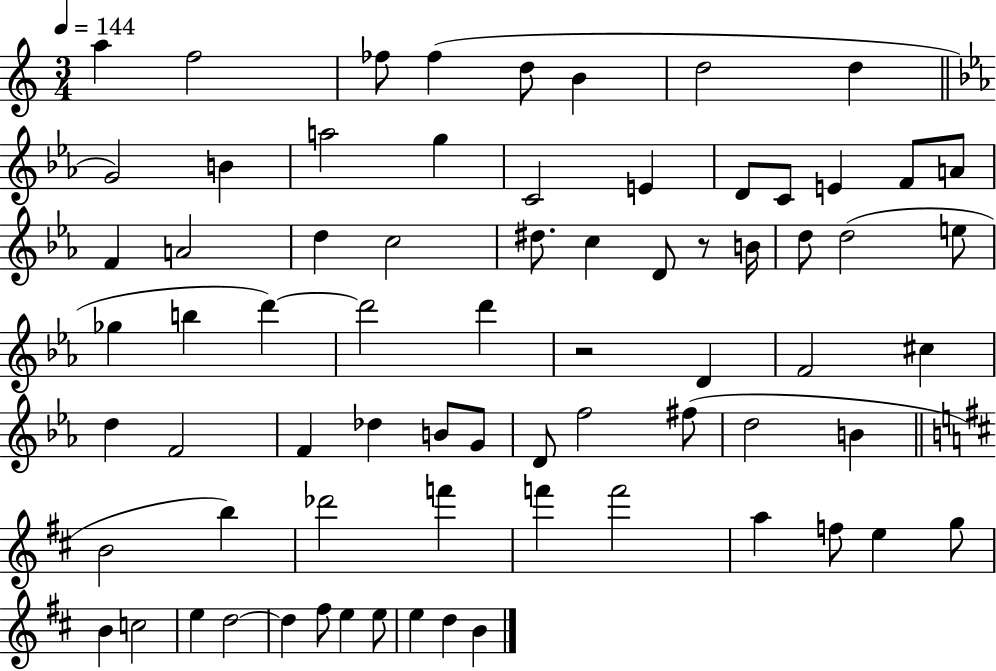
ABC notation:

X:1
T:
M:3/4
L:1/8
Q:1/4=144
K:C
a2 f4 | _f (_f2 d B2 | d4 d2 ||
K:Cm
G4) =B2 | =a4 g2 | C4 =E2 | D C =E2 F =A |
F2 =A4 | d2 c4 | ^d3/2 c2 =D z =B/2 | d (d4 =e |
_g2 =b2 d'2-) | d'4 d'2 | z4 D2 | F4 ^c2 |
d2 F4 | F2 _d2 =B G | D f4 (^f | d4 =B2 ||
K:D
B4 b2) | _d'4 =f'2 | =f'2 =f'4 | a2 =f e2 g |
B2 =c4 | e2 d4- | d2 f e2 e | e2 d2 B2 |]